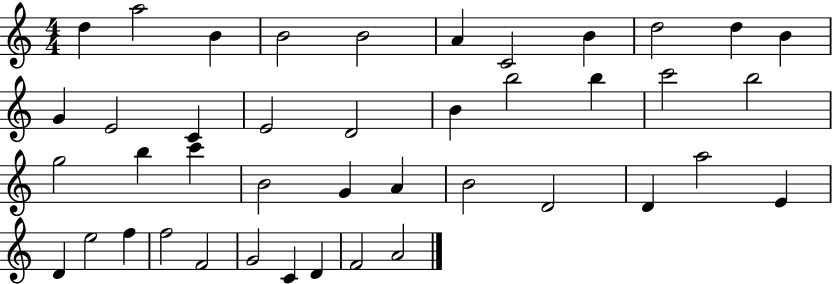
D5/q A5/h B4/q B4/h B4/h A4/q C4/h B4/q D5/h D5/q B4/q G4/q E4/h C4/q E4/h D4/h B4/q B5/h B5/q C6/h B5/h G5/h B5/q C6/q B4/h G4/q A4/q B4/h D4/h D4/q A5/h E4/q D4/q E5/h F5/q F5/h F4/h G4/h C4/q D4/q F4/h A4/h